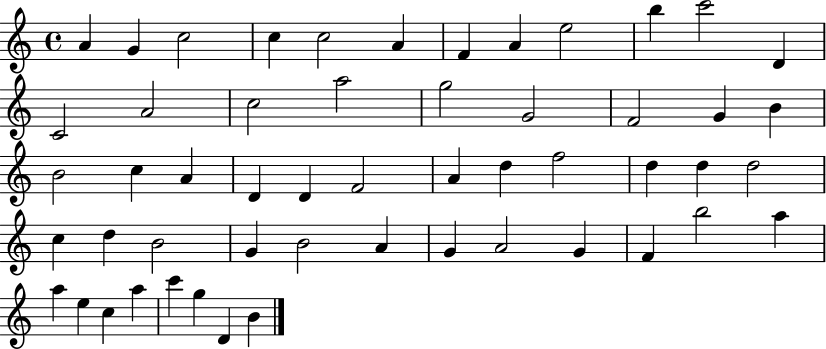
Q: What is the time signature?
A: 4/4